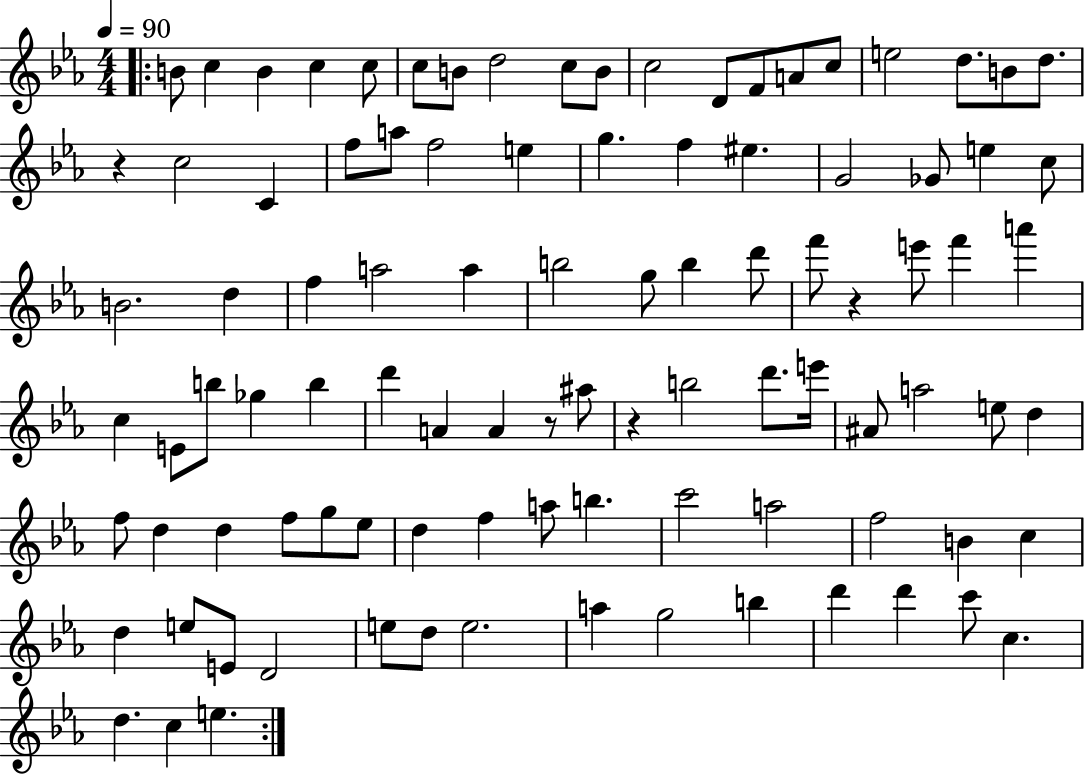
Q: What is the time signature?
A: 4/4